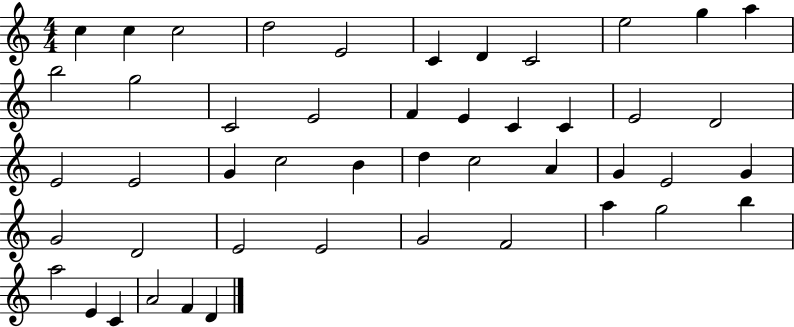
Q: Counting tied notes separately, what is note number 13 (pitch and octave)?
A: G5